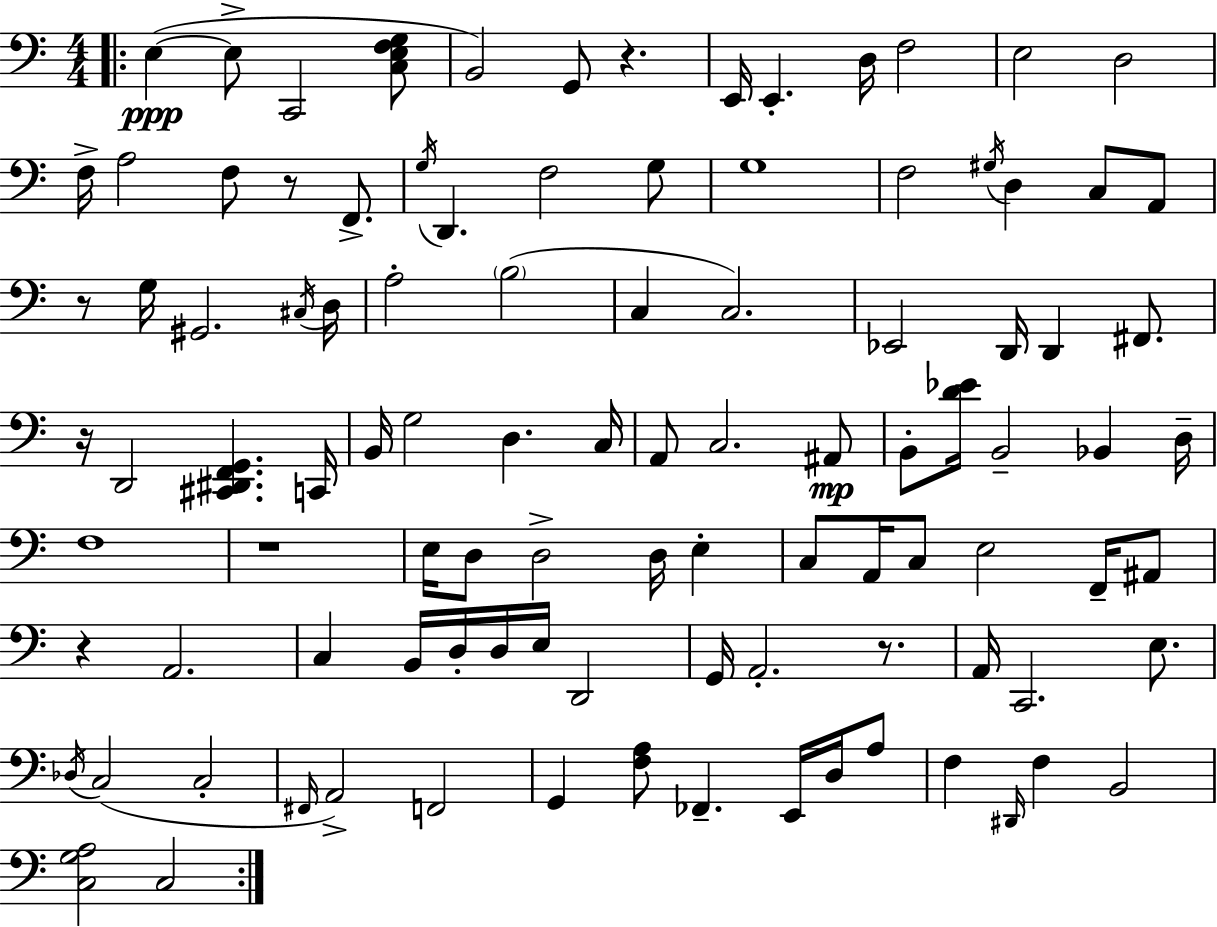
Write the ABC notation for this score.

X:1
T:
M:4/4
L:1/8
K:C clef=bass
|: (!ppp!E,2- !accent!E, C,,4 [C,E,F,G,] | B,,4) G,, z3 | E,,/2 .E,,3 D,/2 F,4 | E,4 D,4 |
!accent!F,/2 A,4 F, z !accent!F,,3/2 | {/G,/2} D,,3 F,4 G, | G,8 | F,4 {/^G,/2} D,2 C, A,, |
z G,/2 ^G,,6 {/^C,/2} D,/2 | .A,4 (B,4 | C,2 C,6) | _E,,4 D,,/2 D,,2 ^F,,3/2 |
z/2 D,,4 [^C,,^D,,F,,G,,]3 =C,,/2 | B,,/2 G,4 D,3 C,/2 | A,, C,6 !mp!^A,, | .B,, [D_E]/2 !tenuto!B,,4 _B,,2 !tenuto!D,/2 |
F,8 | z8 | E,/2 D, !accent!D,4 D,/2 .E,2 | C, A,,/2 C, E,4 !tenuto!F,,/2 ^A,, |
z2 A,,6 | C,2 B,,/2 .D,/2 D,/2 E,/2 D,,4 | G,,/2 .A,,6 z3/2 | A,,/2 C,,6 E,3/2 |
{/_D,/2} (C,4 .C,4 | {^F,,/2} !accent!A,,4) =F,,4 | G,,2 [F,A,] !tenuto!_F,,3 E,,/2 D,/2 A, | F,2 {^D,,/2} F,2 B,,4 |
[C,G,A,]4 C,4 :|